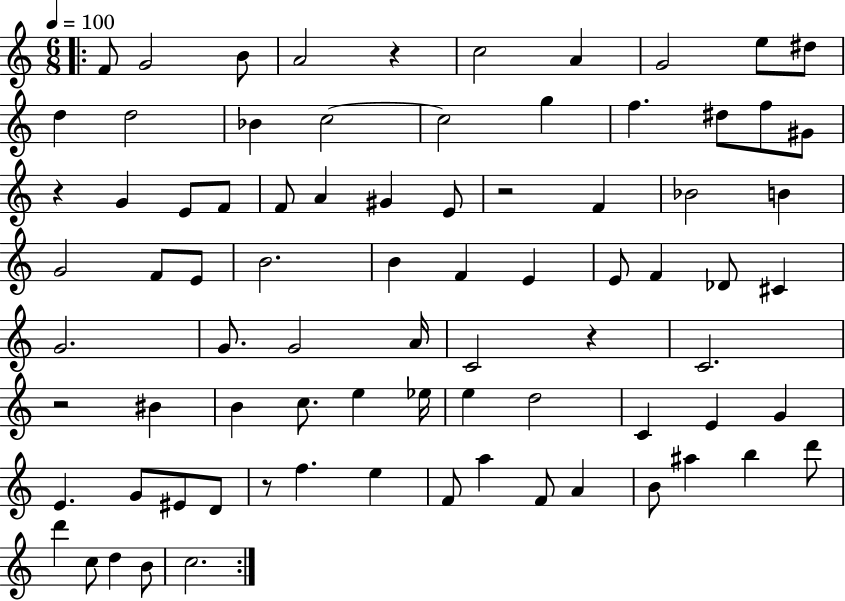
F4/e G4/h B4/e A4/h R/q C5/h A4/q G4/h E5/e D#5/e D5/q D5/h Bb4/q C5/h C5/h G5/q F5/q. D#5/e F5/e G#4/e R/q G4/q E4/e F4/e F4/e A4/q G#4/q E4/e R/h F4/q Bb4/h B4/q G4/h F4/e E4/e B4/h. B4/q F4/q E4/q E4/e F4/q Db4/e C#4/q G4/h. G4/e. G4/h A4/s C4/h R/q C4/h. R/h B#4/q B4/q C5/e. E5/q Eb5/s E5/q D5/h C4/q E4/q G4/q E4/q. G4/e E#4/e D4/e R/e F5/q. E5/q F4/e A5/q F4/e A4/q B4/e A#5/q B5/q D6/e D6/q C5/e D5/q B4/e C5/h.